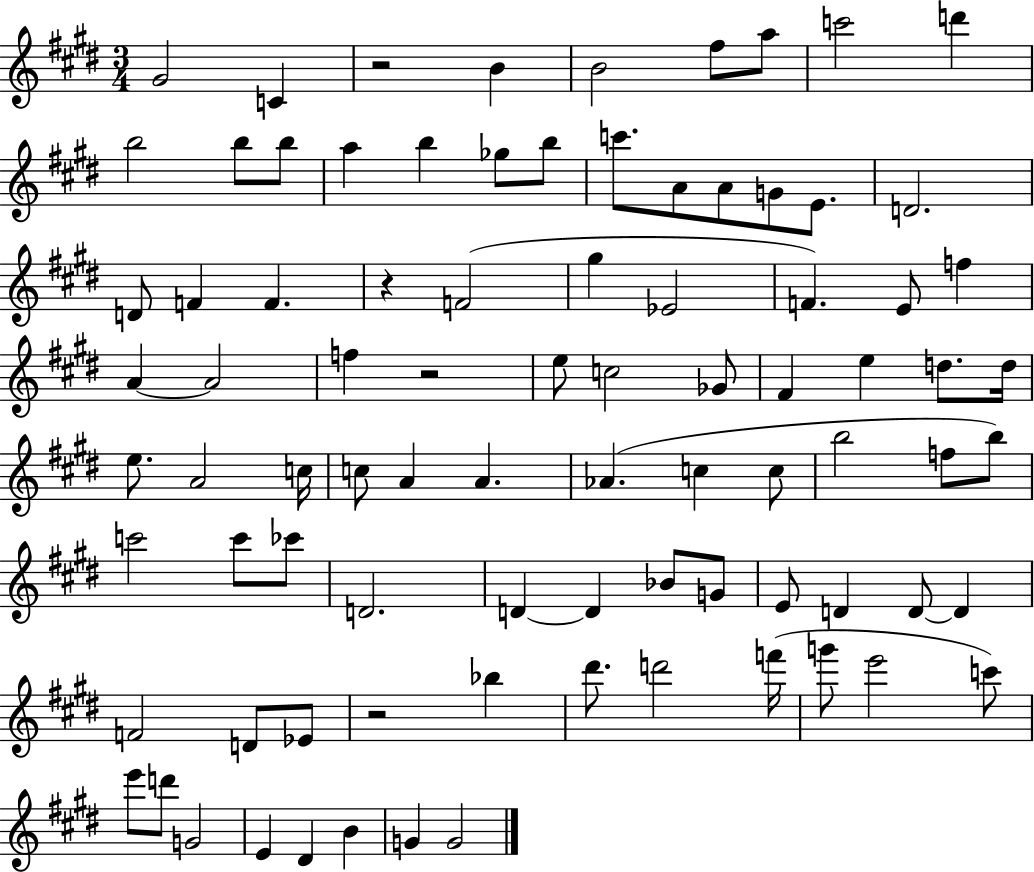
X:1
T:
M:3/4
L:1/8
K:E
G4 =C2 | z4 B2 | B4 f a | =c'4 =d'2 |
b4 b b | a2 b2 _g b | =c'3/2 A A =G E3/2 | =D6 |
=D =F2 =F3 | z2 (=F4 | g2 _E4 | =F3) E =f2 |
A2- A4 | =f2 z4 | e =c4 _G | F2 e2 =d3/2 =d/2 |
e3/2 A4 =c/2 | =c A2 A3 | (_A3 =c2 =c | b4 =f b) |
=c'4 =c' _c' | =D6 | =D2- =D2 _B =G | E =D2 =D- =D2 |
=F4 =D _E | z4 _b2 | d'3/2 =d'4 (=f'/2 | =g' e'4 =c') |
e' =d' =G4 | E2 D2 B2 | =G2 =G4 |]